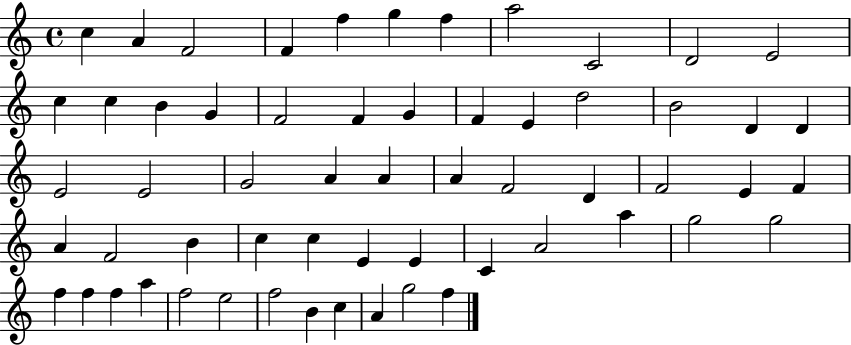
X:1
T:
M:C
L:1/8
K:C
c2 A2 F4 | F2 f2 g2 f2 | a4 C4 | D4 E4 |
c2 c2 B2 G2 | F4 F2 G2 | F2 E2 d4 | B4 D2 D2 |
E4 E4 | G4 A2 A2 | A2 F4 D2 | F4 E2 F2 |
A2 F4 B2 | c2 c2 E2 E2 | C2 A4 a2 | g4 g4 |
f2 f2 f2 a2 | f4 e4 | f4 B2 c2 | A2 g4 f2 |]